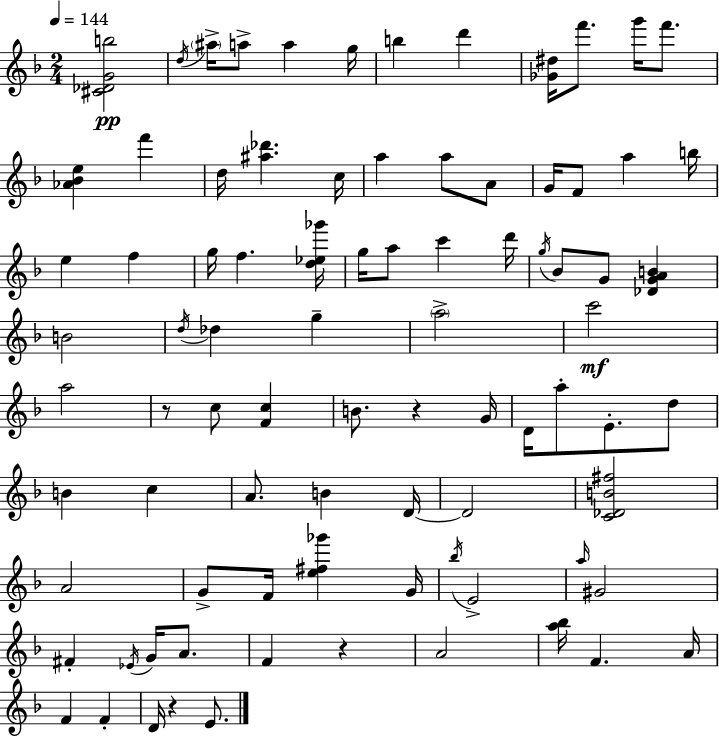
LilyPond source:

{
  \clef treble
  \numericTimeSignature
  \time 2/4
  \key d \minor
  \tempo 4 = 144
  <cis' des' g' b''>2\pp | \acciaccatura { d''16 } \parenthesize ais''16-> a''8-> a''4 g''16 | b''4 d'''4 | <ges' dis''>16 f'''8. g'''16 f'''8. | \break <aes' bes' e''>4 f'''4 | d''16 <ais'' des'''>4. c''16 | a''4 a''8 a'8 | g'16 f'8 a''4 b''16 | \break e''4 f''4 | g''16 f''4. <d'' ees'' ges'''>16 | g''16 a''8 c'''4 d'''16 | \acciaccatura { g''16 } bes'8 g'8 <des' g' a' b'>4 | \break b'2 | \acciaccatura { d''16 } des''4 g''4-- | \parenthesize a''2-> | c'''2\mf | \break a''2 | r8 c''8 <f' c''>4 | b'8. r4 g'16 | d'16 a''8-. e'8.-. d''8 | \break b'4 c''4 | a'8. b'4 d'16~ | d'2 | <c' des' b' fis''>2 | \break a'2 | g'8-> f'16 <e'' fis'' ges'''>4 g'16 | \acciaccatura { bes''16 } e'2-> | \grace { a''16 } gis'2 | \break fis'4-. \acciaccatura { ees'16 } g'16 a'8. | f'4 r4 | a'2 | <a'' bes''>16 f'4. a'16 | \break f'4 f'4-. | d'16 r4 e'8. | \bar "|."
}